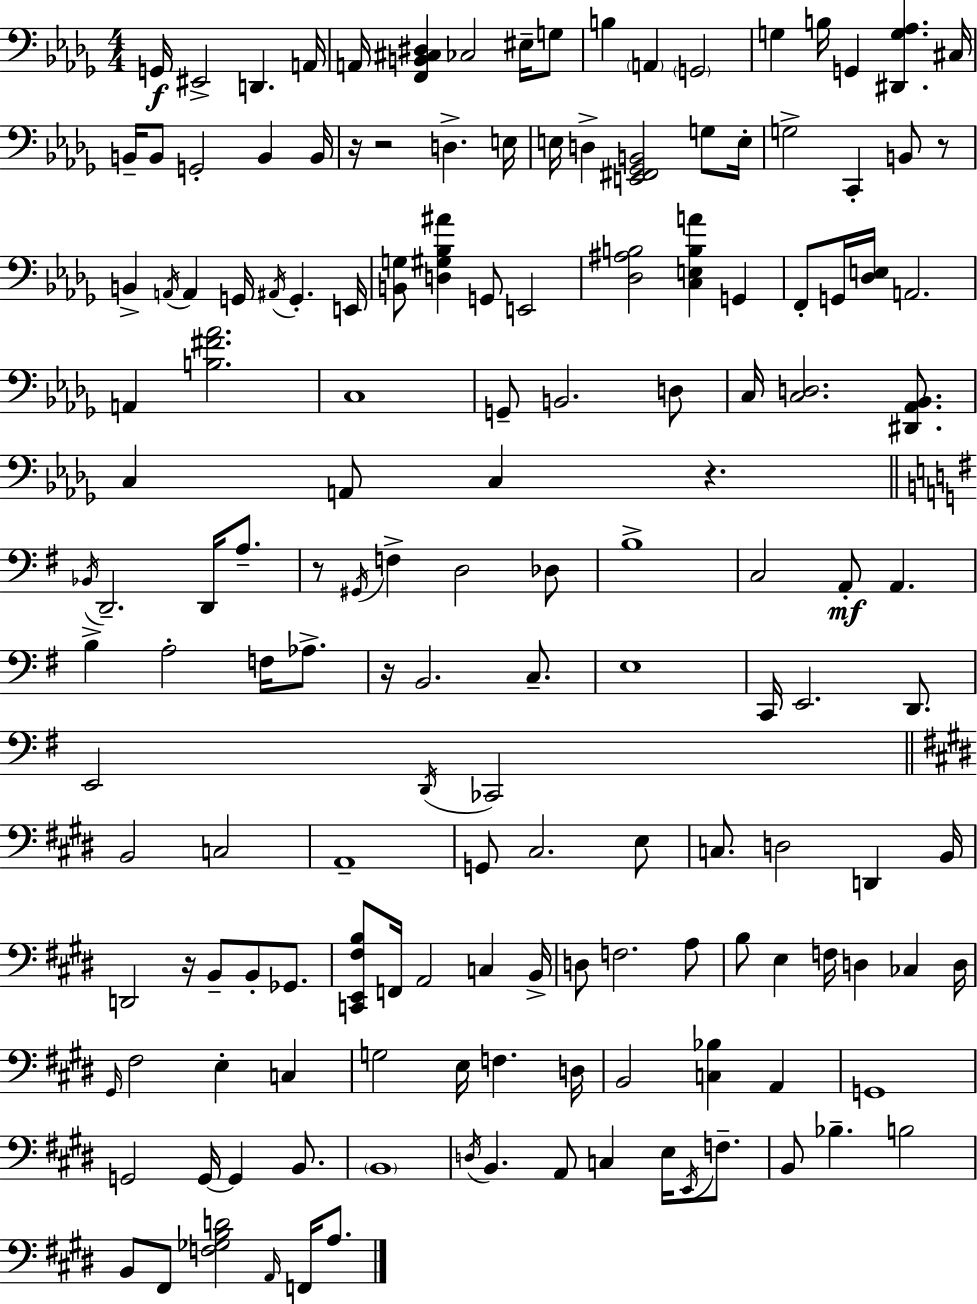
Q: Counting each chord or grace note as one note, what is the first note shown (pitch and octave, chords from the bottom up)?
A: G2